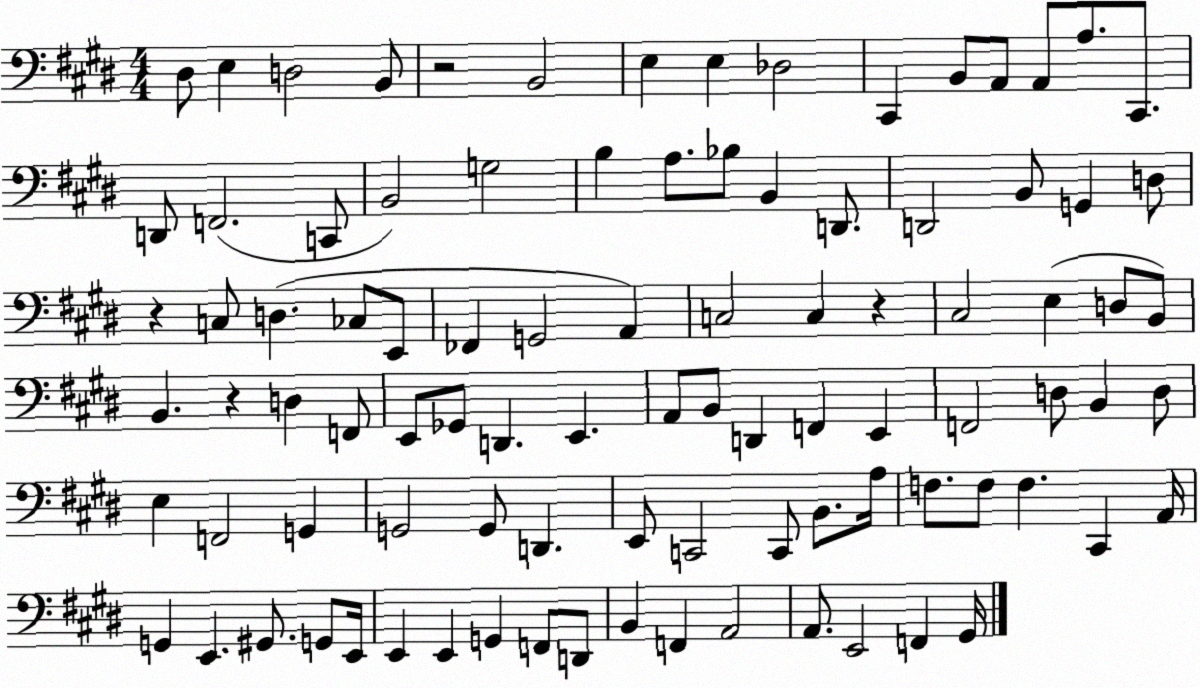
X:1
T:
M:4/4
L:1/8
K:E clef=bass
D, E,2 =D,4 B,, | z4 B,,4 | E,2 E,2 _D,4 | C,,2 B,, A,, A,, A,3/2 C,,3/2 |
=D,, (=F,,6 =C,, | B,,4) =G,4 | B,2 A,3/2 _B, =B,,2 =D,,3/2 | =D,,4 B,, =G,,2 =D, |
z2 =C, (=D,3 _C, E,, | _F,,2 =G,,4 A,,2) | =C,4 =C,2 z2 | C,4 (E,2 =D, B,,) |
B,,3 z2 =D,2 =F,, | E,, _G,, =D,,3 E,,3 | A,, B,, =D,,2 =F,,2 E,,2 | =F,,4 =D, B,,2 =D, |
E,2 =F,,4 =G,,2 | =G,,4 =G,, =D,,3 | E,, =C,,4 =C,, B,,3/2 A,/2 | =F,3/2 =F, =F,3 C,,2 A,,/2 |
=G,,2 E,,3 ^G,,3/2 =G,, E,,/2 | E,,2 E,,2 =G,,2 =F,, =D,, | B,,2 =F,,2 A,,4 | A,,3/2 E,,4 =F,,2 G,,/2 |]